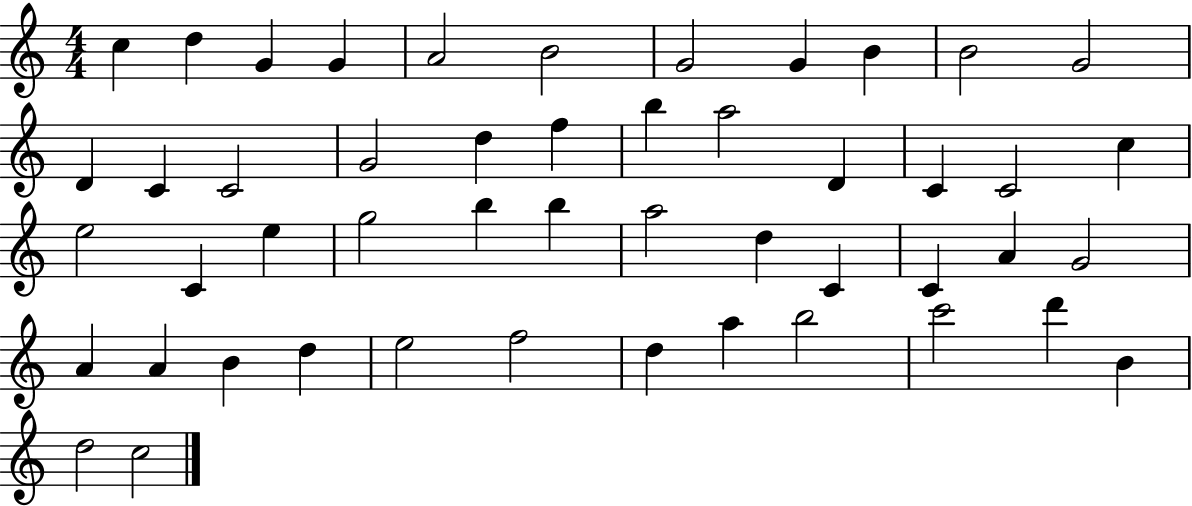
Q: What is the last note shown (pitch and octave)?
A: C5